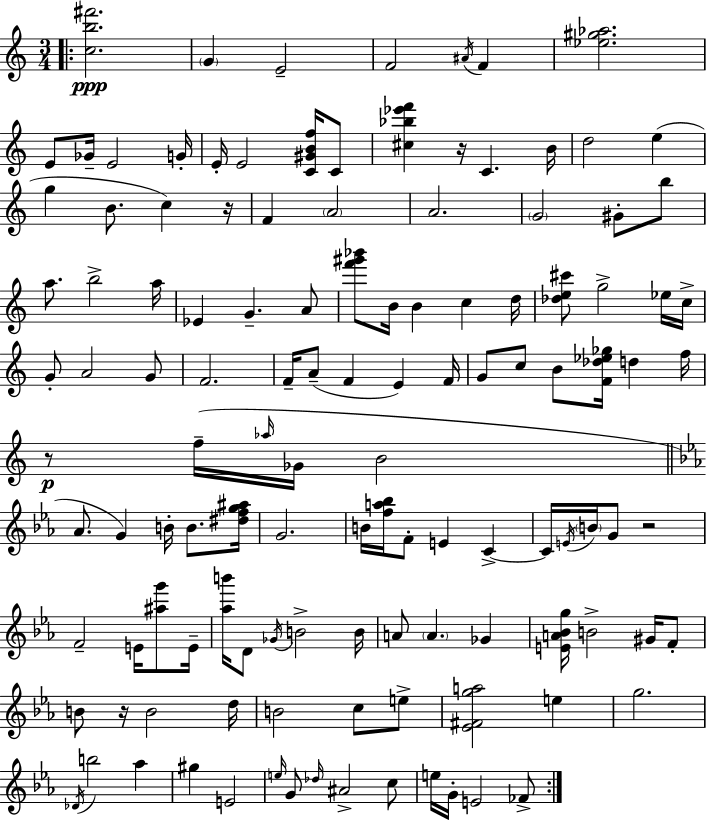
X:1
T:
M:3/4
L:1/8
K:Am
|: !ppp![cb^f']6 | G2 !tenuto!E4 | F4 {/^A/2} F2 | [_e^g_a]6 |
E !tenuto!_G/2 E4 .=G/2 | .E/2 E4 [C^GBf]/2 C | [^c_b_e'f']2 z/2 =C3 =B/2 | d4 (e2 |
g2 B3/2 c2) z/2 | F2 A4 | A6 | G4 .^G b |
a3/2 !accent!b4 a/2 | _E2 !tenuto!G3 A | [f'^g'_b'] =B/2 =B2 c2 d/2 | [_de^c'] !accent!g4 _e/2 !accent!=c/2 |
.G A4 G | F6 | !tenuto!F/2 (!tenuto!A F2 E2) F/2 | G c B [F_d_e_g]/2 =d2 f/2 |
!p!z (!tenuto!f/2 {_a/2} _G/2 B4 ||
K:Eb
A3/2 G2) .=B/2 =B3/2 [^dfg^a]/2 | G6 | =B/2 [f=a_b]/2 .F =E2 !accent!C2- | C/2 {/=E/2} =B/2 G z4 |
!tenuto!F4 =E/2 [^ag'] !tenuto!=E/2 | [a=b']/2 D {/_G/2} !accent!=B4 =B/2 | =A =A3 _G2 | [=E=ABg]/2 !accent!=B4 ^G/2 .F |
=B z/2 =B4 d/2 | =B4 c !accent!=e | [E^Fg=a]4 =e2 | g6 |
{/_D/2} =b4 a2 | ^g2 =E4 | {=e/2} G {_d/2} !accent!^A4 c | =e/2 .G/2 =E4 !accent!_F :|